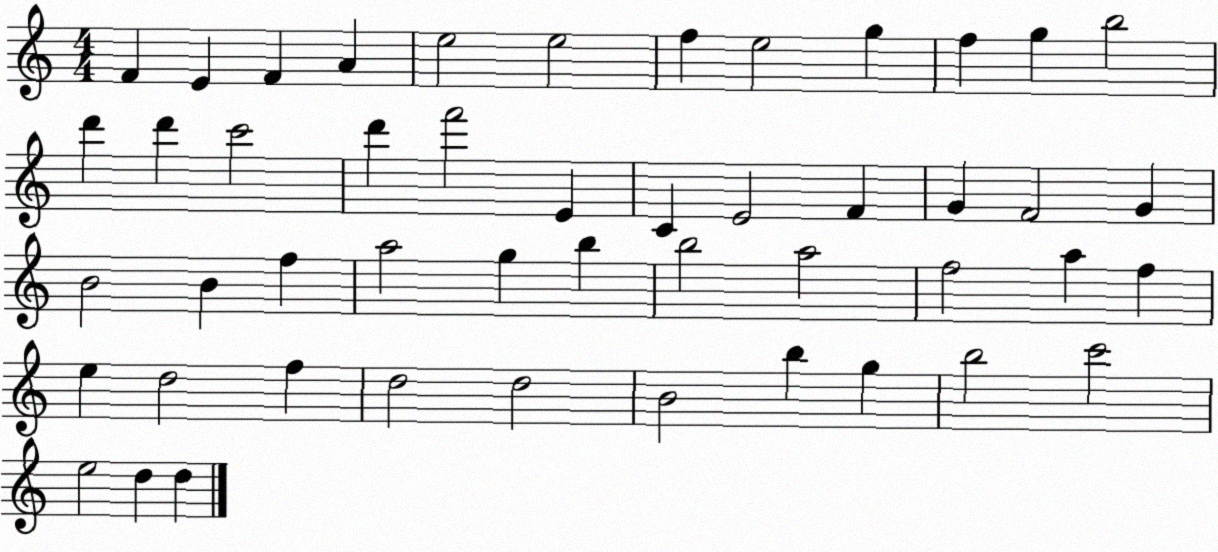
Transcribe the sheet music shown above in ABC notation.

X:1
T:
M:4/4
L:1/8
K:C
F2 E2 F2 A2 | e4 e4 | f2 e4 g2 | f2 g2 b4 |
d'2 d'2 c'4 | d'2 f'4 E2 | C2 E4 F2 | G2 F4 G2 |
B4 B2 f2 | a4 g2 b2 | b4 a4 | f4 a2 f2 |
e2 d4 f2 | d4 d4 | B4 b2 g2 | b4 c'4 |
e4 d2 d2 |]